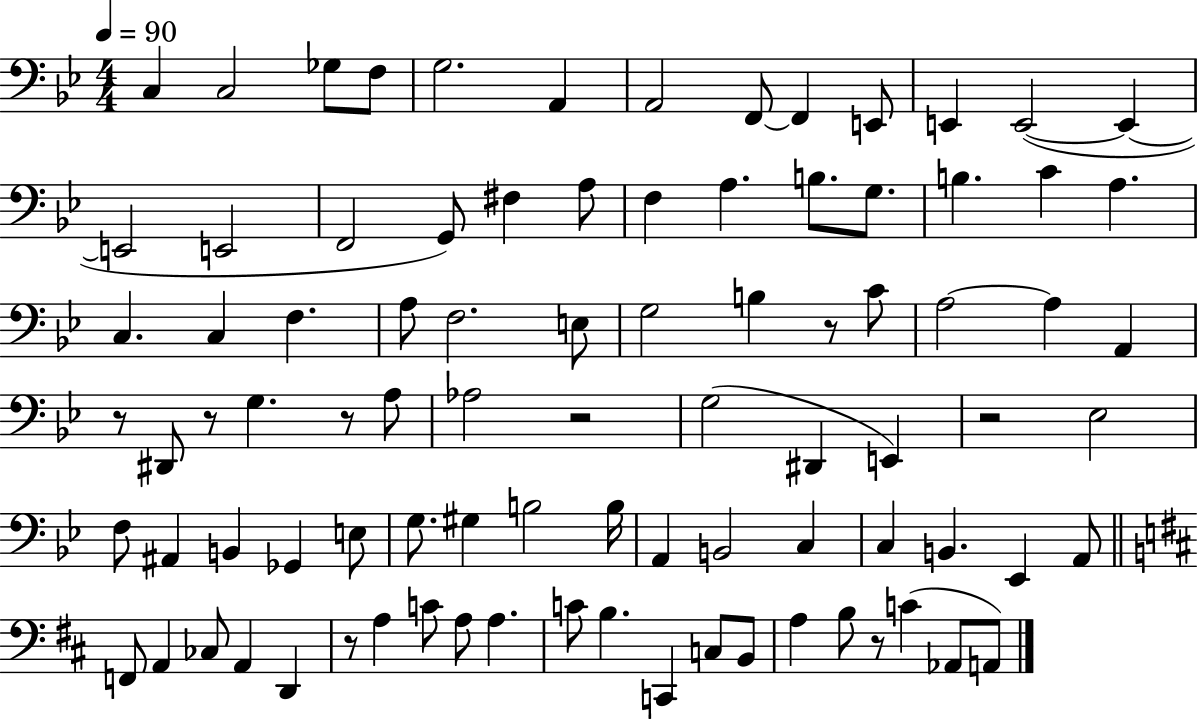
X:1
T:
M:4/4
L:1/8
Q:1/4=90
K:Bb clef=bass
C,2 C,4 _G, F, | G,6 A,,2 | A,,4 F,,- F,,2 =E,, | =E,,2 (=E,,4- =E,,2- |
=E,,4 =E,,4 | F,,4 G,,) ^F,2 A, | F,2 A,3 =B,3/2 G,3/2 | =B,3 C2 A,3 |
C,3 C,2 F,3 | A, F,6 =E, | G,4 =B,2 z C | A,4- A,2 A,,2 |
z ^D,, z G,3 z A, | _A,4 z4 | (G,4 ^D,,2 =E,,2) | z4 E,4 |
F, ^A,,2 =B,,2 _G,,2 =E, | G,3/2 ^G,2 =B,4 =B,/2 | A,,2 =B,,4 C,2 | C,2 =B,,3 E,,2 A,, ||
K:D clef=bass
=F,, A,,2 _C, A,,2 D,,2 | z A,2 =C A, A,3 | =C B,3 =C,,2 =C, B,, | A,2 B, z (=C2 _A,, =A,,) |]